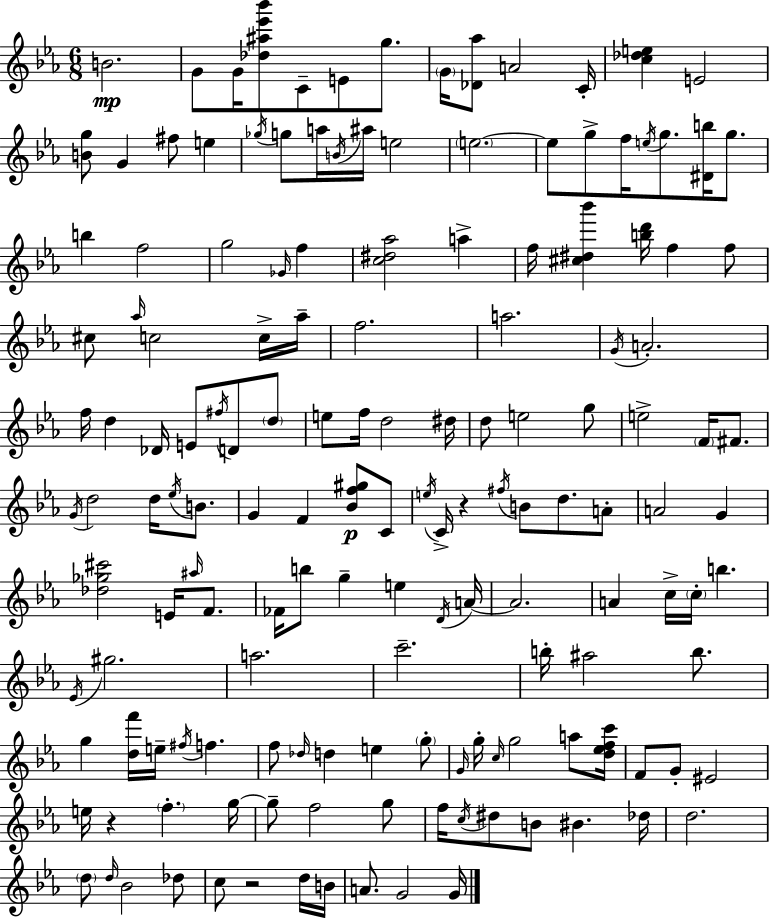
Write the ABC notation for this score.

X:1
T:
M:6/8
L:1/8
K:Cm
!mp!=B6 | G G/2 [_d^ae'b'] !tenuto!C =E g3/2 | G/2 [_Da] =A4 .C/2 | [c_d=e]2 =E4 |
[=Bg] G2 ^f =e2 | {/_g/2} =g =a/2 {/=B/2} ^a/2 =e4 | =e6- | =e !accent!g f/2 {/=e/2} g3/2 [^D=b]/2 g3/2 |
=b2 f4 | g4 {_G/2} f2 | [c^da]4 !accent!=a2 | f/2 [^c^db']2 [=b=d']/2 f2 f |
^c {a/2} =c4 !accent!=c/2 !tenuto!a/2 | f6 | =a6 | {/G/2} .=A6 |
f/2 d2 _D/2 =E {/^f/2} =D =d | =e f/2 d4 ^d/2 | d =e4 g | !accent!=e4 F/2 ^F3/2 |
{/G/2} d4 d/2 {/e/2} =B3/2 | G2 F2 !p![Bf^g] C | {/=e/2} !accent!C/2 z2 {/^f/2} =B d3/2 .=A | =A4 G2 |
[_d_g^c']4 =E/2 {^a/2} F3/2 | _F/2 =b !tenuto!g2 =e2 {/D/2} =A/2- | =A6 | =A2 !accent!c/2 .c/2 =b3 |
{/E/2} ^g6 | =a6 | !tenuto!c'6 | .=b/2 ^a4 =b3/2 |
g2 [df']/2 !tenuto!=e/2 {/^f/2} =f3 | f {_d/2} =d2 =e2 .g | {G/2} .g/2 {c/2} g4 =a [defc']/2 | F .G ^E4 |
=e/2 z2 .f3 g/2- | !tenuto!g f4 g | f/2 {/c/2} ^d =B ^B3 _d/2 | d6 |
d {d/2} B4 _d | c z4 d/2 =B/2 | =A3/2 G4 G/2 |]